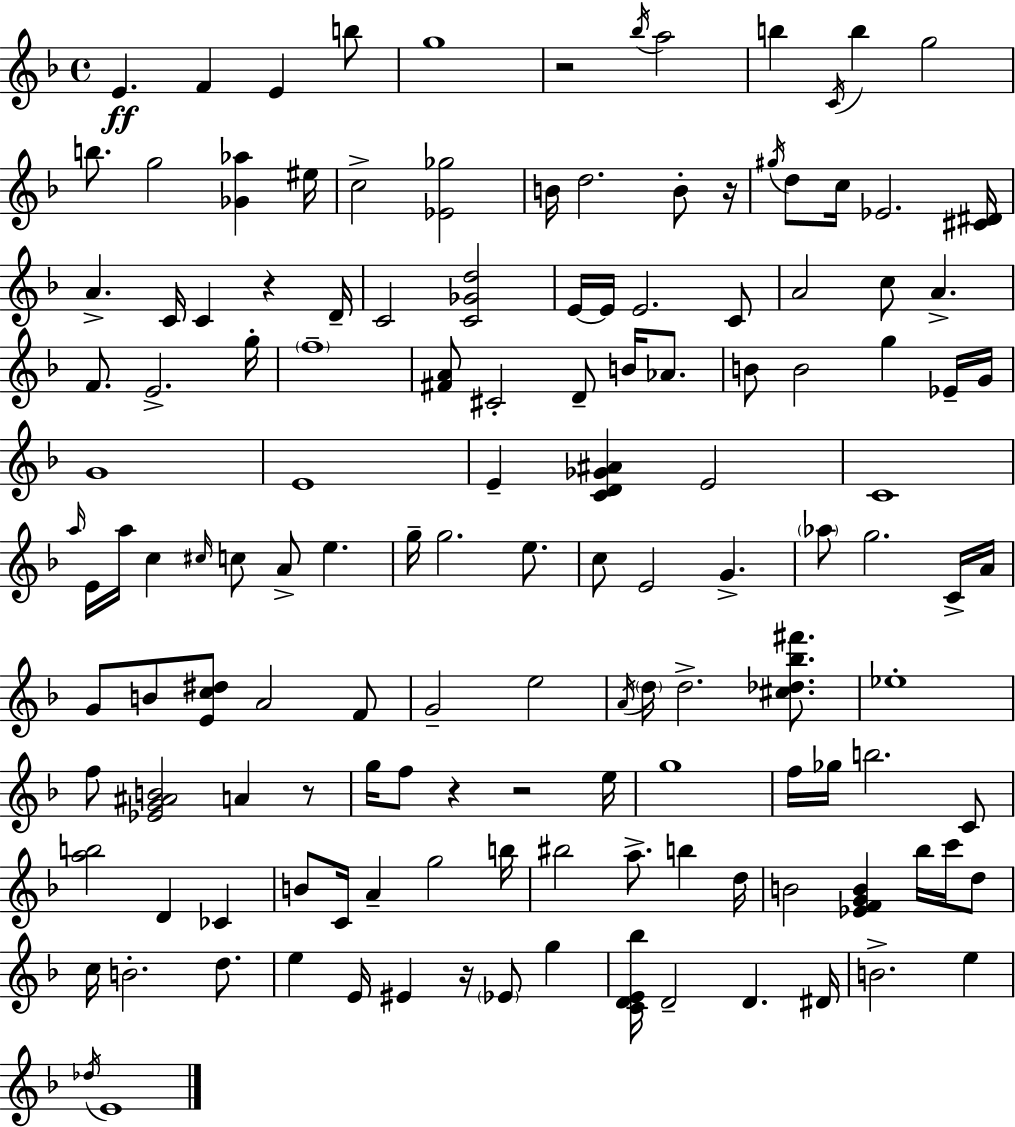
E4/q. F4/q E4/q B5/e G5/w R/h {Bb5/s} A5/h B5/q {C4/s} B5/q G5/h B5/e. G5/h [Gb4,Ab5]/q E#5/s C5/h [Eb4,Gb5]/h B4/s D5/h. B4/e R/s {G#5/s} D5/e C5/s Eb4/h. [C#4,D#4]/s A4/q. C4/s C4/q R/q D4/s C4/h [C4,Gb4,D5]/h E4/s E4/s E4/h. C4/e A4/h C5/e A4/q. F4/e. E4/h. G5/s F5/w [F#4,A4]/e C#4/h D4/e B4/s Ab4/e. B4/e B4/h G5/q Eb4/s G4/s G4/w E4/w E4/q [C4,D4,Gb4,A#4]/q E4/h C4/w {A5/s} E4/s A5/s C5/q {C#5/s} C5/e A4/e E5/q. G5/s G5/h. E5/e. C5/e E4/h G4/q. Ab5/e G5/h. C4/s A4/s G4/e B4/e [E4,C5,D#5]/e A4/h F4/e G4/h E5/h {A4/s} D5/s D5/h. [C#5,Db5,Bb5,F#6]/e. Eb5/w F5/e [Eb4,G4,A#4,B4]/h A4/q R/e G5/s F5/e R/q R/h E5/s G5/w F5/s Gb5/s B5/h. C4/e [A5,B5]/h D4/q Cb4/q B4/e C4/s A4/q G5/h B5/s B#5/h A5/e. B5/q D5/s B4/h [Eb4,F4,G4,B4]/q Bb5/s C6/s D5/e C5/s B4/h. D5/e. E5/q E4/s E#4/q R/s Eb4/e G5/q [C4,D4,E4,Bb5]/s D4/h D4/q. D#4/s B4/h. E5/q {Db5/s} E4/w